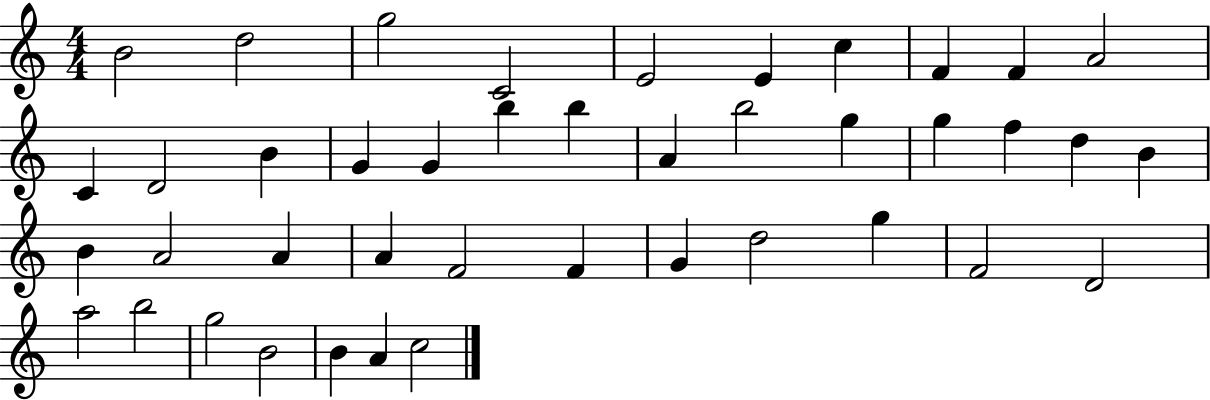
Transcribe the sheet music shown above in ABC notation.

X:1
T:
M:4/4
L:1/8
K:C
B4 d4 | g4 C4 | E4 E2 c2 | F2 F2 A4 |
C2 D4 B2 | G2 G2 b2 b2 | A2 b4 g2 | g2 f2 d2 B2 |
B2 A4 A2 | A2 F4 F2 | G2 d4 g2 | F4 D4 |
a4 b4 | g4 B4 | B2 A2 c4 |]